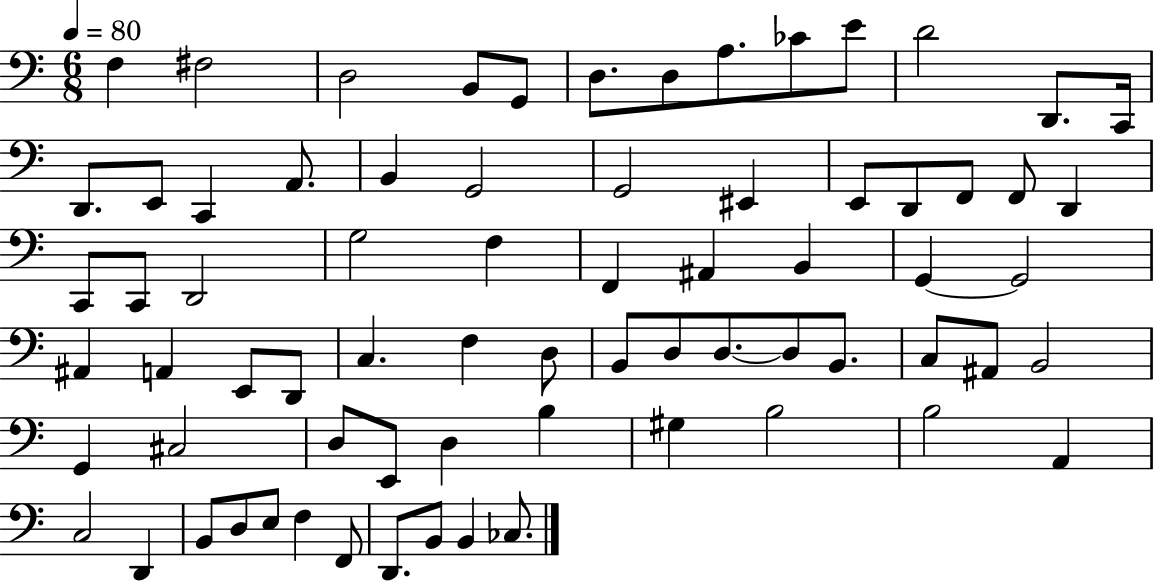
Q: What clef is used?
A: bass